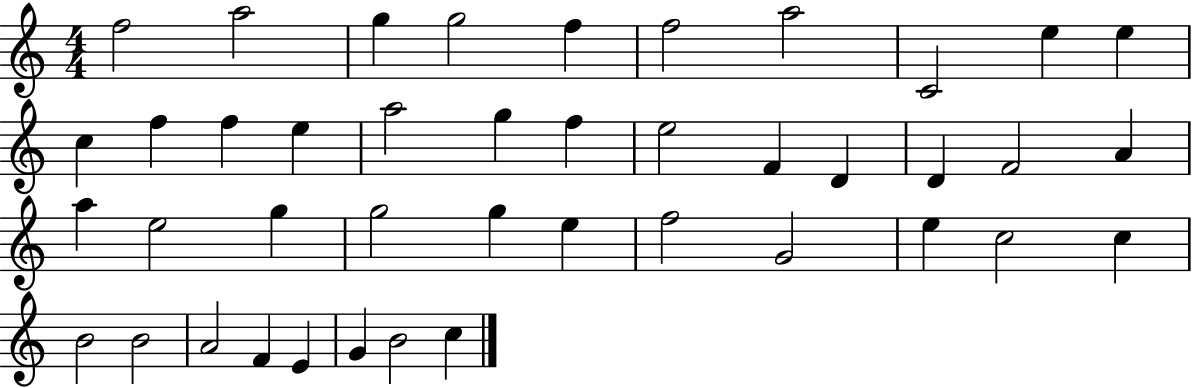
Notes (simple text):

F5/h A5/h G5/q G5/h F5/q F5/h A5/h C4/h E5/q E5/q C5/q F5/q F5/q E5/q A5/h G5/q F5/q E5/h F4/q D4/q D4/q F4/h A4/q A5/q E5/h G5/q G5/h G5/q E5/q F5/h G4/h E5/q C5/h C5/q B4/h B4/h A4/h F4/q E4/q G4/q B4/h C5/q